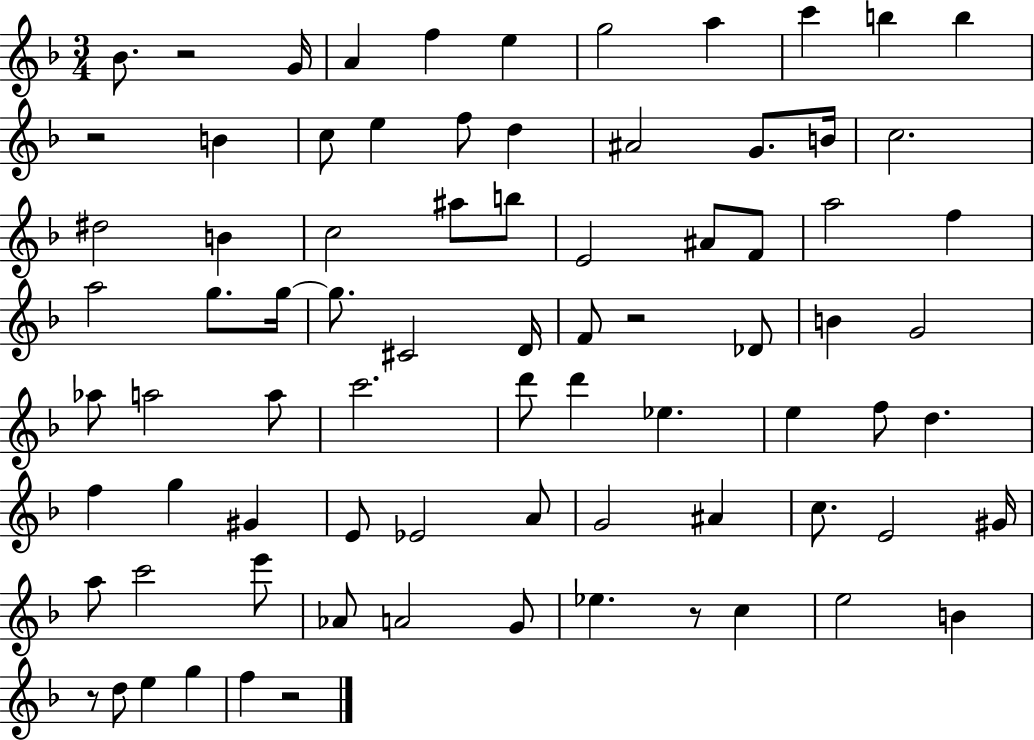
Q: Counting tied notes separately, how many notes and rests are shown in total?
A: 80